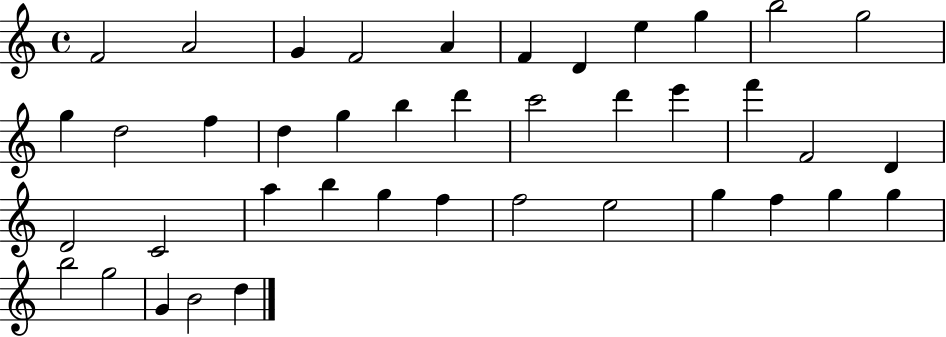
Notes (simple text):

F4/h A4/h G4/q F4/h A4/q F4/q D4/q E5/q G5/q B5/h G5/h G5/q D5/h F5/q D5/q G5/q B5/q D6/q C6/h D6/q E6/q F6/q F4/h D4/q D4/h C4/h A5/q B5/q G5/q F5/q F5/h E5/h G5/q F5/q G5/q G5/q B5/h G5/h G4/q B4/h D5/q